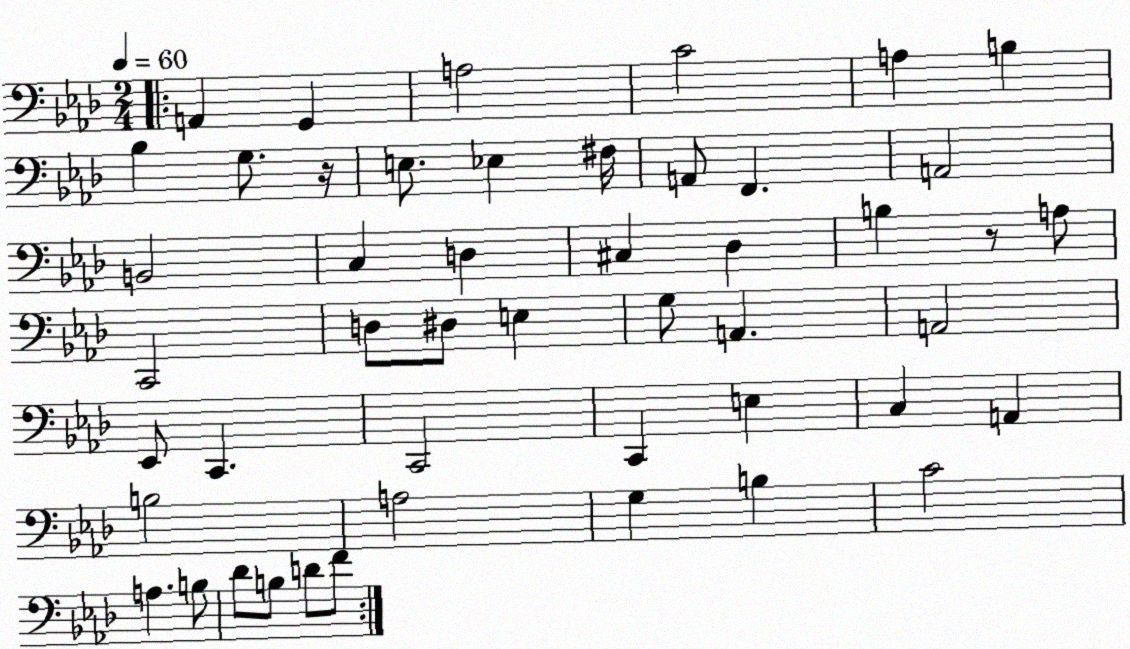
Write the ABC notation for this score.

X:1
T:
M:2/4
L:1/8
Q:1/4=60
K:Ab clef=bass
|: =A,,2 G,,2 | =A,4 | C4 | =A,2 =B,2 |
B,2 G,3/2 z/2 | =E,3/2 _E,2 ^F,/2 | =A,, F,,3 | =A,,4 |
=B,,4 | C,2 =D,2 | ^C,2 D,2 | =B,2 z =A, |
C,,4 | =D, ^D, =E,2 | G, =A,,3 | =A,,4 |
E,, C,,3 | C,,4 | C,,2 =E,2 | C,2 =A,,2 |
=B,4 | =A,4 | G,2 =B,2 | C4 |
=A,3 =B, | D =B, =D F :|